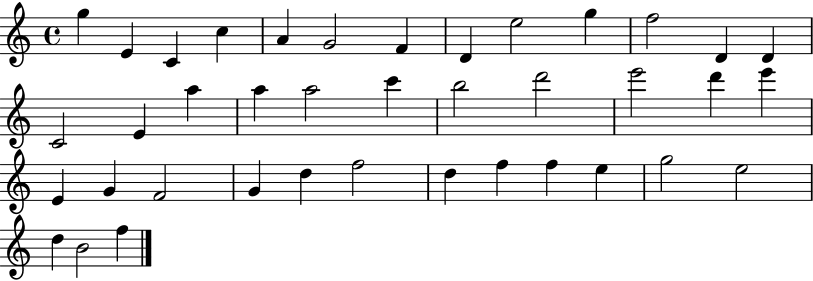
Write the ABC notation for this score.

X:1
T:
M:C
L:1/8
K:C
g2 E2 C2 c2 | A2 G4 F2 | D2 e4 g2 | f4 D2 D2 |
C4 E2 a2 | a2 a4 c'2 | b4 d'4 | e'4 d'2 e'2 |
E2 G2 F4 | G2 d2 f4 | d2 f2 f2 e2 | g4 e4 |
d2 B4 f2 |]